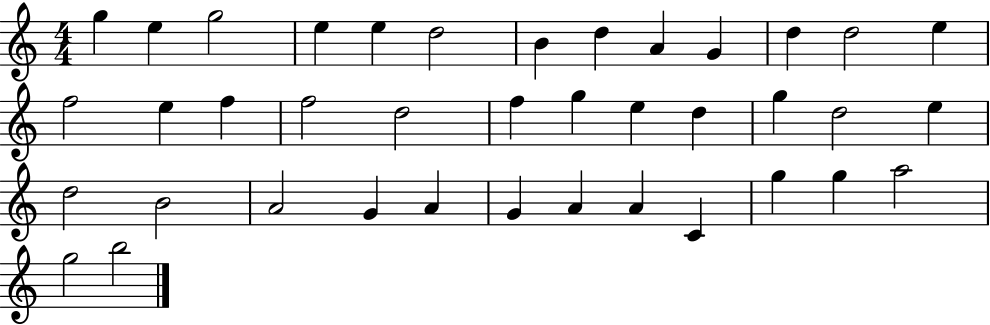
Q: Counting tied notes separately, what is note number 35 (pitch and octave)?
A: G5